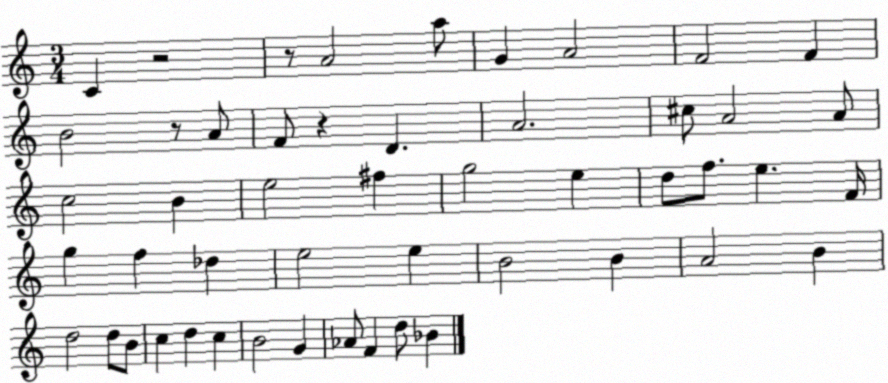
X:1
T:
M:3/4
L:1/8
K:C
C2 z4 | z A4 a | G2 A4 | F4 F2 |
B4 z A | F z2 D3 | A6 | ^c A4 A |
c4 B2 | e4 ^f2 | g4 e2 | d f3/2 e3 F/2 |
g2 f2 _d2 | e4 e2 | B4 B2 | A4 B2 |
d4 d B | c2 d2 c2 | B4 G2 | _A F2 d _B2 |]